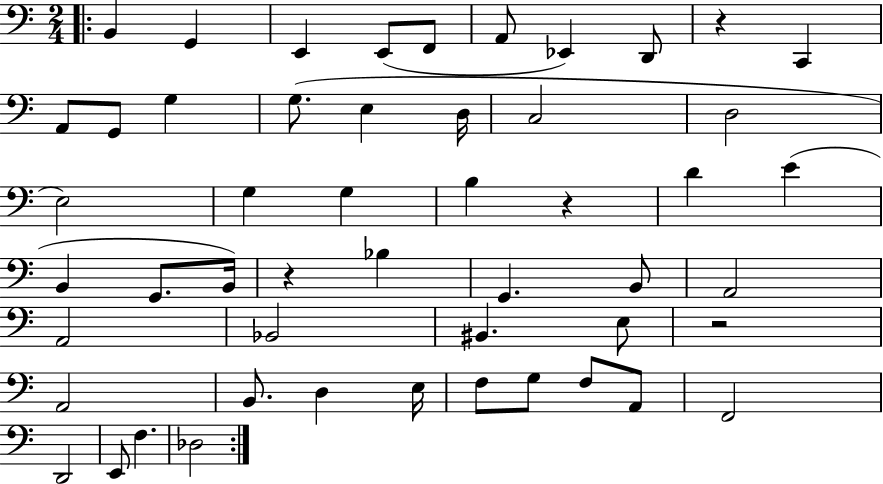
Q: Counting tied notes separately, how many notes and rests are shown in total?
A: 51